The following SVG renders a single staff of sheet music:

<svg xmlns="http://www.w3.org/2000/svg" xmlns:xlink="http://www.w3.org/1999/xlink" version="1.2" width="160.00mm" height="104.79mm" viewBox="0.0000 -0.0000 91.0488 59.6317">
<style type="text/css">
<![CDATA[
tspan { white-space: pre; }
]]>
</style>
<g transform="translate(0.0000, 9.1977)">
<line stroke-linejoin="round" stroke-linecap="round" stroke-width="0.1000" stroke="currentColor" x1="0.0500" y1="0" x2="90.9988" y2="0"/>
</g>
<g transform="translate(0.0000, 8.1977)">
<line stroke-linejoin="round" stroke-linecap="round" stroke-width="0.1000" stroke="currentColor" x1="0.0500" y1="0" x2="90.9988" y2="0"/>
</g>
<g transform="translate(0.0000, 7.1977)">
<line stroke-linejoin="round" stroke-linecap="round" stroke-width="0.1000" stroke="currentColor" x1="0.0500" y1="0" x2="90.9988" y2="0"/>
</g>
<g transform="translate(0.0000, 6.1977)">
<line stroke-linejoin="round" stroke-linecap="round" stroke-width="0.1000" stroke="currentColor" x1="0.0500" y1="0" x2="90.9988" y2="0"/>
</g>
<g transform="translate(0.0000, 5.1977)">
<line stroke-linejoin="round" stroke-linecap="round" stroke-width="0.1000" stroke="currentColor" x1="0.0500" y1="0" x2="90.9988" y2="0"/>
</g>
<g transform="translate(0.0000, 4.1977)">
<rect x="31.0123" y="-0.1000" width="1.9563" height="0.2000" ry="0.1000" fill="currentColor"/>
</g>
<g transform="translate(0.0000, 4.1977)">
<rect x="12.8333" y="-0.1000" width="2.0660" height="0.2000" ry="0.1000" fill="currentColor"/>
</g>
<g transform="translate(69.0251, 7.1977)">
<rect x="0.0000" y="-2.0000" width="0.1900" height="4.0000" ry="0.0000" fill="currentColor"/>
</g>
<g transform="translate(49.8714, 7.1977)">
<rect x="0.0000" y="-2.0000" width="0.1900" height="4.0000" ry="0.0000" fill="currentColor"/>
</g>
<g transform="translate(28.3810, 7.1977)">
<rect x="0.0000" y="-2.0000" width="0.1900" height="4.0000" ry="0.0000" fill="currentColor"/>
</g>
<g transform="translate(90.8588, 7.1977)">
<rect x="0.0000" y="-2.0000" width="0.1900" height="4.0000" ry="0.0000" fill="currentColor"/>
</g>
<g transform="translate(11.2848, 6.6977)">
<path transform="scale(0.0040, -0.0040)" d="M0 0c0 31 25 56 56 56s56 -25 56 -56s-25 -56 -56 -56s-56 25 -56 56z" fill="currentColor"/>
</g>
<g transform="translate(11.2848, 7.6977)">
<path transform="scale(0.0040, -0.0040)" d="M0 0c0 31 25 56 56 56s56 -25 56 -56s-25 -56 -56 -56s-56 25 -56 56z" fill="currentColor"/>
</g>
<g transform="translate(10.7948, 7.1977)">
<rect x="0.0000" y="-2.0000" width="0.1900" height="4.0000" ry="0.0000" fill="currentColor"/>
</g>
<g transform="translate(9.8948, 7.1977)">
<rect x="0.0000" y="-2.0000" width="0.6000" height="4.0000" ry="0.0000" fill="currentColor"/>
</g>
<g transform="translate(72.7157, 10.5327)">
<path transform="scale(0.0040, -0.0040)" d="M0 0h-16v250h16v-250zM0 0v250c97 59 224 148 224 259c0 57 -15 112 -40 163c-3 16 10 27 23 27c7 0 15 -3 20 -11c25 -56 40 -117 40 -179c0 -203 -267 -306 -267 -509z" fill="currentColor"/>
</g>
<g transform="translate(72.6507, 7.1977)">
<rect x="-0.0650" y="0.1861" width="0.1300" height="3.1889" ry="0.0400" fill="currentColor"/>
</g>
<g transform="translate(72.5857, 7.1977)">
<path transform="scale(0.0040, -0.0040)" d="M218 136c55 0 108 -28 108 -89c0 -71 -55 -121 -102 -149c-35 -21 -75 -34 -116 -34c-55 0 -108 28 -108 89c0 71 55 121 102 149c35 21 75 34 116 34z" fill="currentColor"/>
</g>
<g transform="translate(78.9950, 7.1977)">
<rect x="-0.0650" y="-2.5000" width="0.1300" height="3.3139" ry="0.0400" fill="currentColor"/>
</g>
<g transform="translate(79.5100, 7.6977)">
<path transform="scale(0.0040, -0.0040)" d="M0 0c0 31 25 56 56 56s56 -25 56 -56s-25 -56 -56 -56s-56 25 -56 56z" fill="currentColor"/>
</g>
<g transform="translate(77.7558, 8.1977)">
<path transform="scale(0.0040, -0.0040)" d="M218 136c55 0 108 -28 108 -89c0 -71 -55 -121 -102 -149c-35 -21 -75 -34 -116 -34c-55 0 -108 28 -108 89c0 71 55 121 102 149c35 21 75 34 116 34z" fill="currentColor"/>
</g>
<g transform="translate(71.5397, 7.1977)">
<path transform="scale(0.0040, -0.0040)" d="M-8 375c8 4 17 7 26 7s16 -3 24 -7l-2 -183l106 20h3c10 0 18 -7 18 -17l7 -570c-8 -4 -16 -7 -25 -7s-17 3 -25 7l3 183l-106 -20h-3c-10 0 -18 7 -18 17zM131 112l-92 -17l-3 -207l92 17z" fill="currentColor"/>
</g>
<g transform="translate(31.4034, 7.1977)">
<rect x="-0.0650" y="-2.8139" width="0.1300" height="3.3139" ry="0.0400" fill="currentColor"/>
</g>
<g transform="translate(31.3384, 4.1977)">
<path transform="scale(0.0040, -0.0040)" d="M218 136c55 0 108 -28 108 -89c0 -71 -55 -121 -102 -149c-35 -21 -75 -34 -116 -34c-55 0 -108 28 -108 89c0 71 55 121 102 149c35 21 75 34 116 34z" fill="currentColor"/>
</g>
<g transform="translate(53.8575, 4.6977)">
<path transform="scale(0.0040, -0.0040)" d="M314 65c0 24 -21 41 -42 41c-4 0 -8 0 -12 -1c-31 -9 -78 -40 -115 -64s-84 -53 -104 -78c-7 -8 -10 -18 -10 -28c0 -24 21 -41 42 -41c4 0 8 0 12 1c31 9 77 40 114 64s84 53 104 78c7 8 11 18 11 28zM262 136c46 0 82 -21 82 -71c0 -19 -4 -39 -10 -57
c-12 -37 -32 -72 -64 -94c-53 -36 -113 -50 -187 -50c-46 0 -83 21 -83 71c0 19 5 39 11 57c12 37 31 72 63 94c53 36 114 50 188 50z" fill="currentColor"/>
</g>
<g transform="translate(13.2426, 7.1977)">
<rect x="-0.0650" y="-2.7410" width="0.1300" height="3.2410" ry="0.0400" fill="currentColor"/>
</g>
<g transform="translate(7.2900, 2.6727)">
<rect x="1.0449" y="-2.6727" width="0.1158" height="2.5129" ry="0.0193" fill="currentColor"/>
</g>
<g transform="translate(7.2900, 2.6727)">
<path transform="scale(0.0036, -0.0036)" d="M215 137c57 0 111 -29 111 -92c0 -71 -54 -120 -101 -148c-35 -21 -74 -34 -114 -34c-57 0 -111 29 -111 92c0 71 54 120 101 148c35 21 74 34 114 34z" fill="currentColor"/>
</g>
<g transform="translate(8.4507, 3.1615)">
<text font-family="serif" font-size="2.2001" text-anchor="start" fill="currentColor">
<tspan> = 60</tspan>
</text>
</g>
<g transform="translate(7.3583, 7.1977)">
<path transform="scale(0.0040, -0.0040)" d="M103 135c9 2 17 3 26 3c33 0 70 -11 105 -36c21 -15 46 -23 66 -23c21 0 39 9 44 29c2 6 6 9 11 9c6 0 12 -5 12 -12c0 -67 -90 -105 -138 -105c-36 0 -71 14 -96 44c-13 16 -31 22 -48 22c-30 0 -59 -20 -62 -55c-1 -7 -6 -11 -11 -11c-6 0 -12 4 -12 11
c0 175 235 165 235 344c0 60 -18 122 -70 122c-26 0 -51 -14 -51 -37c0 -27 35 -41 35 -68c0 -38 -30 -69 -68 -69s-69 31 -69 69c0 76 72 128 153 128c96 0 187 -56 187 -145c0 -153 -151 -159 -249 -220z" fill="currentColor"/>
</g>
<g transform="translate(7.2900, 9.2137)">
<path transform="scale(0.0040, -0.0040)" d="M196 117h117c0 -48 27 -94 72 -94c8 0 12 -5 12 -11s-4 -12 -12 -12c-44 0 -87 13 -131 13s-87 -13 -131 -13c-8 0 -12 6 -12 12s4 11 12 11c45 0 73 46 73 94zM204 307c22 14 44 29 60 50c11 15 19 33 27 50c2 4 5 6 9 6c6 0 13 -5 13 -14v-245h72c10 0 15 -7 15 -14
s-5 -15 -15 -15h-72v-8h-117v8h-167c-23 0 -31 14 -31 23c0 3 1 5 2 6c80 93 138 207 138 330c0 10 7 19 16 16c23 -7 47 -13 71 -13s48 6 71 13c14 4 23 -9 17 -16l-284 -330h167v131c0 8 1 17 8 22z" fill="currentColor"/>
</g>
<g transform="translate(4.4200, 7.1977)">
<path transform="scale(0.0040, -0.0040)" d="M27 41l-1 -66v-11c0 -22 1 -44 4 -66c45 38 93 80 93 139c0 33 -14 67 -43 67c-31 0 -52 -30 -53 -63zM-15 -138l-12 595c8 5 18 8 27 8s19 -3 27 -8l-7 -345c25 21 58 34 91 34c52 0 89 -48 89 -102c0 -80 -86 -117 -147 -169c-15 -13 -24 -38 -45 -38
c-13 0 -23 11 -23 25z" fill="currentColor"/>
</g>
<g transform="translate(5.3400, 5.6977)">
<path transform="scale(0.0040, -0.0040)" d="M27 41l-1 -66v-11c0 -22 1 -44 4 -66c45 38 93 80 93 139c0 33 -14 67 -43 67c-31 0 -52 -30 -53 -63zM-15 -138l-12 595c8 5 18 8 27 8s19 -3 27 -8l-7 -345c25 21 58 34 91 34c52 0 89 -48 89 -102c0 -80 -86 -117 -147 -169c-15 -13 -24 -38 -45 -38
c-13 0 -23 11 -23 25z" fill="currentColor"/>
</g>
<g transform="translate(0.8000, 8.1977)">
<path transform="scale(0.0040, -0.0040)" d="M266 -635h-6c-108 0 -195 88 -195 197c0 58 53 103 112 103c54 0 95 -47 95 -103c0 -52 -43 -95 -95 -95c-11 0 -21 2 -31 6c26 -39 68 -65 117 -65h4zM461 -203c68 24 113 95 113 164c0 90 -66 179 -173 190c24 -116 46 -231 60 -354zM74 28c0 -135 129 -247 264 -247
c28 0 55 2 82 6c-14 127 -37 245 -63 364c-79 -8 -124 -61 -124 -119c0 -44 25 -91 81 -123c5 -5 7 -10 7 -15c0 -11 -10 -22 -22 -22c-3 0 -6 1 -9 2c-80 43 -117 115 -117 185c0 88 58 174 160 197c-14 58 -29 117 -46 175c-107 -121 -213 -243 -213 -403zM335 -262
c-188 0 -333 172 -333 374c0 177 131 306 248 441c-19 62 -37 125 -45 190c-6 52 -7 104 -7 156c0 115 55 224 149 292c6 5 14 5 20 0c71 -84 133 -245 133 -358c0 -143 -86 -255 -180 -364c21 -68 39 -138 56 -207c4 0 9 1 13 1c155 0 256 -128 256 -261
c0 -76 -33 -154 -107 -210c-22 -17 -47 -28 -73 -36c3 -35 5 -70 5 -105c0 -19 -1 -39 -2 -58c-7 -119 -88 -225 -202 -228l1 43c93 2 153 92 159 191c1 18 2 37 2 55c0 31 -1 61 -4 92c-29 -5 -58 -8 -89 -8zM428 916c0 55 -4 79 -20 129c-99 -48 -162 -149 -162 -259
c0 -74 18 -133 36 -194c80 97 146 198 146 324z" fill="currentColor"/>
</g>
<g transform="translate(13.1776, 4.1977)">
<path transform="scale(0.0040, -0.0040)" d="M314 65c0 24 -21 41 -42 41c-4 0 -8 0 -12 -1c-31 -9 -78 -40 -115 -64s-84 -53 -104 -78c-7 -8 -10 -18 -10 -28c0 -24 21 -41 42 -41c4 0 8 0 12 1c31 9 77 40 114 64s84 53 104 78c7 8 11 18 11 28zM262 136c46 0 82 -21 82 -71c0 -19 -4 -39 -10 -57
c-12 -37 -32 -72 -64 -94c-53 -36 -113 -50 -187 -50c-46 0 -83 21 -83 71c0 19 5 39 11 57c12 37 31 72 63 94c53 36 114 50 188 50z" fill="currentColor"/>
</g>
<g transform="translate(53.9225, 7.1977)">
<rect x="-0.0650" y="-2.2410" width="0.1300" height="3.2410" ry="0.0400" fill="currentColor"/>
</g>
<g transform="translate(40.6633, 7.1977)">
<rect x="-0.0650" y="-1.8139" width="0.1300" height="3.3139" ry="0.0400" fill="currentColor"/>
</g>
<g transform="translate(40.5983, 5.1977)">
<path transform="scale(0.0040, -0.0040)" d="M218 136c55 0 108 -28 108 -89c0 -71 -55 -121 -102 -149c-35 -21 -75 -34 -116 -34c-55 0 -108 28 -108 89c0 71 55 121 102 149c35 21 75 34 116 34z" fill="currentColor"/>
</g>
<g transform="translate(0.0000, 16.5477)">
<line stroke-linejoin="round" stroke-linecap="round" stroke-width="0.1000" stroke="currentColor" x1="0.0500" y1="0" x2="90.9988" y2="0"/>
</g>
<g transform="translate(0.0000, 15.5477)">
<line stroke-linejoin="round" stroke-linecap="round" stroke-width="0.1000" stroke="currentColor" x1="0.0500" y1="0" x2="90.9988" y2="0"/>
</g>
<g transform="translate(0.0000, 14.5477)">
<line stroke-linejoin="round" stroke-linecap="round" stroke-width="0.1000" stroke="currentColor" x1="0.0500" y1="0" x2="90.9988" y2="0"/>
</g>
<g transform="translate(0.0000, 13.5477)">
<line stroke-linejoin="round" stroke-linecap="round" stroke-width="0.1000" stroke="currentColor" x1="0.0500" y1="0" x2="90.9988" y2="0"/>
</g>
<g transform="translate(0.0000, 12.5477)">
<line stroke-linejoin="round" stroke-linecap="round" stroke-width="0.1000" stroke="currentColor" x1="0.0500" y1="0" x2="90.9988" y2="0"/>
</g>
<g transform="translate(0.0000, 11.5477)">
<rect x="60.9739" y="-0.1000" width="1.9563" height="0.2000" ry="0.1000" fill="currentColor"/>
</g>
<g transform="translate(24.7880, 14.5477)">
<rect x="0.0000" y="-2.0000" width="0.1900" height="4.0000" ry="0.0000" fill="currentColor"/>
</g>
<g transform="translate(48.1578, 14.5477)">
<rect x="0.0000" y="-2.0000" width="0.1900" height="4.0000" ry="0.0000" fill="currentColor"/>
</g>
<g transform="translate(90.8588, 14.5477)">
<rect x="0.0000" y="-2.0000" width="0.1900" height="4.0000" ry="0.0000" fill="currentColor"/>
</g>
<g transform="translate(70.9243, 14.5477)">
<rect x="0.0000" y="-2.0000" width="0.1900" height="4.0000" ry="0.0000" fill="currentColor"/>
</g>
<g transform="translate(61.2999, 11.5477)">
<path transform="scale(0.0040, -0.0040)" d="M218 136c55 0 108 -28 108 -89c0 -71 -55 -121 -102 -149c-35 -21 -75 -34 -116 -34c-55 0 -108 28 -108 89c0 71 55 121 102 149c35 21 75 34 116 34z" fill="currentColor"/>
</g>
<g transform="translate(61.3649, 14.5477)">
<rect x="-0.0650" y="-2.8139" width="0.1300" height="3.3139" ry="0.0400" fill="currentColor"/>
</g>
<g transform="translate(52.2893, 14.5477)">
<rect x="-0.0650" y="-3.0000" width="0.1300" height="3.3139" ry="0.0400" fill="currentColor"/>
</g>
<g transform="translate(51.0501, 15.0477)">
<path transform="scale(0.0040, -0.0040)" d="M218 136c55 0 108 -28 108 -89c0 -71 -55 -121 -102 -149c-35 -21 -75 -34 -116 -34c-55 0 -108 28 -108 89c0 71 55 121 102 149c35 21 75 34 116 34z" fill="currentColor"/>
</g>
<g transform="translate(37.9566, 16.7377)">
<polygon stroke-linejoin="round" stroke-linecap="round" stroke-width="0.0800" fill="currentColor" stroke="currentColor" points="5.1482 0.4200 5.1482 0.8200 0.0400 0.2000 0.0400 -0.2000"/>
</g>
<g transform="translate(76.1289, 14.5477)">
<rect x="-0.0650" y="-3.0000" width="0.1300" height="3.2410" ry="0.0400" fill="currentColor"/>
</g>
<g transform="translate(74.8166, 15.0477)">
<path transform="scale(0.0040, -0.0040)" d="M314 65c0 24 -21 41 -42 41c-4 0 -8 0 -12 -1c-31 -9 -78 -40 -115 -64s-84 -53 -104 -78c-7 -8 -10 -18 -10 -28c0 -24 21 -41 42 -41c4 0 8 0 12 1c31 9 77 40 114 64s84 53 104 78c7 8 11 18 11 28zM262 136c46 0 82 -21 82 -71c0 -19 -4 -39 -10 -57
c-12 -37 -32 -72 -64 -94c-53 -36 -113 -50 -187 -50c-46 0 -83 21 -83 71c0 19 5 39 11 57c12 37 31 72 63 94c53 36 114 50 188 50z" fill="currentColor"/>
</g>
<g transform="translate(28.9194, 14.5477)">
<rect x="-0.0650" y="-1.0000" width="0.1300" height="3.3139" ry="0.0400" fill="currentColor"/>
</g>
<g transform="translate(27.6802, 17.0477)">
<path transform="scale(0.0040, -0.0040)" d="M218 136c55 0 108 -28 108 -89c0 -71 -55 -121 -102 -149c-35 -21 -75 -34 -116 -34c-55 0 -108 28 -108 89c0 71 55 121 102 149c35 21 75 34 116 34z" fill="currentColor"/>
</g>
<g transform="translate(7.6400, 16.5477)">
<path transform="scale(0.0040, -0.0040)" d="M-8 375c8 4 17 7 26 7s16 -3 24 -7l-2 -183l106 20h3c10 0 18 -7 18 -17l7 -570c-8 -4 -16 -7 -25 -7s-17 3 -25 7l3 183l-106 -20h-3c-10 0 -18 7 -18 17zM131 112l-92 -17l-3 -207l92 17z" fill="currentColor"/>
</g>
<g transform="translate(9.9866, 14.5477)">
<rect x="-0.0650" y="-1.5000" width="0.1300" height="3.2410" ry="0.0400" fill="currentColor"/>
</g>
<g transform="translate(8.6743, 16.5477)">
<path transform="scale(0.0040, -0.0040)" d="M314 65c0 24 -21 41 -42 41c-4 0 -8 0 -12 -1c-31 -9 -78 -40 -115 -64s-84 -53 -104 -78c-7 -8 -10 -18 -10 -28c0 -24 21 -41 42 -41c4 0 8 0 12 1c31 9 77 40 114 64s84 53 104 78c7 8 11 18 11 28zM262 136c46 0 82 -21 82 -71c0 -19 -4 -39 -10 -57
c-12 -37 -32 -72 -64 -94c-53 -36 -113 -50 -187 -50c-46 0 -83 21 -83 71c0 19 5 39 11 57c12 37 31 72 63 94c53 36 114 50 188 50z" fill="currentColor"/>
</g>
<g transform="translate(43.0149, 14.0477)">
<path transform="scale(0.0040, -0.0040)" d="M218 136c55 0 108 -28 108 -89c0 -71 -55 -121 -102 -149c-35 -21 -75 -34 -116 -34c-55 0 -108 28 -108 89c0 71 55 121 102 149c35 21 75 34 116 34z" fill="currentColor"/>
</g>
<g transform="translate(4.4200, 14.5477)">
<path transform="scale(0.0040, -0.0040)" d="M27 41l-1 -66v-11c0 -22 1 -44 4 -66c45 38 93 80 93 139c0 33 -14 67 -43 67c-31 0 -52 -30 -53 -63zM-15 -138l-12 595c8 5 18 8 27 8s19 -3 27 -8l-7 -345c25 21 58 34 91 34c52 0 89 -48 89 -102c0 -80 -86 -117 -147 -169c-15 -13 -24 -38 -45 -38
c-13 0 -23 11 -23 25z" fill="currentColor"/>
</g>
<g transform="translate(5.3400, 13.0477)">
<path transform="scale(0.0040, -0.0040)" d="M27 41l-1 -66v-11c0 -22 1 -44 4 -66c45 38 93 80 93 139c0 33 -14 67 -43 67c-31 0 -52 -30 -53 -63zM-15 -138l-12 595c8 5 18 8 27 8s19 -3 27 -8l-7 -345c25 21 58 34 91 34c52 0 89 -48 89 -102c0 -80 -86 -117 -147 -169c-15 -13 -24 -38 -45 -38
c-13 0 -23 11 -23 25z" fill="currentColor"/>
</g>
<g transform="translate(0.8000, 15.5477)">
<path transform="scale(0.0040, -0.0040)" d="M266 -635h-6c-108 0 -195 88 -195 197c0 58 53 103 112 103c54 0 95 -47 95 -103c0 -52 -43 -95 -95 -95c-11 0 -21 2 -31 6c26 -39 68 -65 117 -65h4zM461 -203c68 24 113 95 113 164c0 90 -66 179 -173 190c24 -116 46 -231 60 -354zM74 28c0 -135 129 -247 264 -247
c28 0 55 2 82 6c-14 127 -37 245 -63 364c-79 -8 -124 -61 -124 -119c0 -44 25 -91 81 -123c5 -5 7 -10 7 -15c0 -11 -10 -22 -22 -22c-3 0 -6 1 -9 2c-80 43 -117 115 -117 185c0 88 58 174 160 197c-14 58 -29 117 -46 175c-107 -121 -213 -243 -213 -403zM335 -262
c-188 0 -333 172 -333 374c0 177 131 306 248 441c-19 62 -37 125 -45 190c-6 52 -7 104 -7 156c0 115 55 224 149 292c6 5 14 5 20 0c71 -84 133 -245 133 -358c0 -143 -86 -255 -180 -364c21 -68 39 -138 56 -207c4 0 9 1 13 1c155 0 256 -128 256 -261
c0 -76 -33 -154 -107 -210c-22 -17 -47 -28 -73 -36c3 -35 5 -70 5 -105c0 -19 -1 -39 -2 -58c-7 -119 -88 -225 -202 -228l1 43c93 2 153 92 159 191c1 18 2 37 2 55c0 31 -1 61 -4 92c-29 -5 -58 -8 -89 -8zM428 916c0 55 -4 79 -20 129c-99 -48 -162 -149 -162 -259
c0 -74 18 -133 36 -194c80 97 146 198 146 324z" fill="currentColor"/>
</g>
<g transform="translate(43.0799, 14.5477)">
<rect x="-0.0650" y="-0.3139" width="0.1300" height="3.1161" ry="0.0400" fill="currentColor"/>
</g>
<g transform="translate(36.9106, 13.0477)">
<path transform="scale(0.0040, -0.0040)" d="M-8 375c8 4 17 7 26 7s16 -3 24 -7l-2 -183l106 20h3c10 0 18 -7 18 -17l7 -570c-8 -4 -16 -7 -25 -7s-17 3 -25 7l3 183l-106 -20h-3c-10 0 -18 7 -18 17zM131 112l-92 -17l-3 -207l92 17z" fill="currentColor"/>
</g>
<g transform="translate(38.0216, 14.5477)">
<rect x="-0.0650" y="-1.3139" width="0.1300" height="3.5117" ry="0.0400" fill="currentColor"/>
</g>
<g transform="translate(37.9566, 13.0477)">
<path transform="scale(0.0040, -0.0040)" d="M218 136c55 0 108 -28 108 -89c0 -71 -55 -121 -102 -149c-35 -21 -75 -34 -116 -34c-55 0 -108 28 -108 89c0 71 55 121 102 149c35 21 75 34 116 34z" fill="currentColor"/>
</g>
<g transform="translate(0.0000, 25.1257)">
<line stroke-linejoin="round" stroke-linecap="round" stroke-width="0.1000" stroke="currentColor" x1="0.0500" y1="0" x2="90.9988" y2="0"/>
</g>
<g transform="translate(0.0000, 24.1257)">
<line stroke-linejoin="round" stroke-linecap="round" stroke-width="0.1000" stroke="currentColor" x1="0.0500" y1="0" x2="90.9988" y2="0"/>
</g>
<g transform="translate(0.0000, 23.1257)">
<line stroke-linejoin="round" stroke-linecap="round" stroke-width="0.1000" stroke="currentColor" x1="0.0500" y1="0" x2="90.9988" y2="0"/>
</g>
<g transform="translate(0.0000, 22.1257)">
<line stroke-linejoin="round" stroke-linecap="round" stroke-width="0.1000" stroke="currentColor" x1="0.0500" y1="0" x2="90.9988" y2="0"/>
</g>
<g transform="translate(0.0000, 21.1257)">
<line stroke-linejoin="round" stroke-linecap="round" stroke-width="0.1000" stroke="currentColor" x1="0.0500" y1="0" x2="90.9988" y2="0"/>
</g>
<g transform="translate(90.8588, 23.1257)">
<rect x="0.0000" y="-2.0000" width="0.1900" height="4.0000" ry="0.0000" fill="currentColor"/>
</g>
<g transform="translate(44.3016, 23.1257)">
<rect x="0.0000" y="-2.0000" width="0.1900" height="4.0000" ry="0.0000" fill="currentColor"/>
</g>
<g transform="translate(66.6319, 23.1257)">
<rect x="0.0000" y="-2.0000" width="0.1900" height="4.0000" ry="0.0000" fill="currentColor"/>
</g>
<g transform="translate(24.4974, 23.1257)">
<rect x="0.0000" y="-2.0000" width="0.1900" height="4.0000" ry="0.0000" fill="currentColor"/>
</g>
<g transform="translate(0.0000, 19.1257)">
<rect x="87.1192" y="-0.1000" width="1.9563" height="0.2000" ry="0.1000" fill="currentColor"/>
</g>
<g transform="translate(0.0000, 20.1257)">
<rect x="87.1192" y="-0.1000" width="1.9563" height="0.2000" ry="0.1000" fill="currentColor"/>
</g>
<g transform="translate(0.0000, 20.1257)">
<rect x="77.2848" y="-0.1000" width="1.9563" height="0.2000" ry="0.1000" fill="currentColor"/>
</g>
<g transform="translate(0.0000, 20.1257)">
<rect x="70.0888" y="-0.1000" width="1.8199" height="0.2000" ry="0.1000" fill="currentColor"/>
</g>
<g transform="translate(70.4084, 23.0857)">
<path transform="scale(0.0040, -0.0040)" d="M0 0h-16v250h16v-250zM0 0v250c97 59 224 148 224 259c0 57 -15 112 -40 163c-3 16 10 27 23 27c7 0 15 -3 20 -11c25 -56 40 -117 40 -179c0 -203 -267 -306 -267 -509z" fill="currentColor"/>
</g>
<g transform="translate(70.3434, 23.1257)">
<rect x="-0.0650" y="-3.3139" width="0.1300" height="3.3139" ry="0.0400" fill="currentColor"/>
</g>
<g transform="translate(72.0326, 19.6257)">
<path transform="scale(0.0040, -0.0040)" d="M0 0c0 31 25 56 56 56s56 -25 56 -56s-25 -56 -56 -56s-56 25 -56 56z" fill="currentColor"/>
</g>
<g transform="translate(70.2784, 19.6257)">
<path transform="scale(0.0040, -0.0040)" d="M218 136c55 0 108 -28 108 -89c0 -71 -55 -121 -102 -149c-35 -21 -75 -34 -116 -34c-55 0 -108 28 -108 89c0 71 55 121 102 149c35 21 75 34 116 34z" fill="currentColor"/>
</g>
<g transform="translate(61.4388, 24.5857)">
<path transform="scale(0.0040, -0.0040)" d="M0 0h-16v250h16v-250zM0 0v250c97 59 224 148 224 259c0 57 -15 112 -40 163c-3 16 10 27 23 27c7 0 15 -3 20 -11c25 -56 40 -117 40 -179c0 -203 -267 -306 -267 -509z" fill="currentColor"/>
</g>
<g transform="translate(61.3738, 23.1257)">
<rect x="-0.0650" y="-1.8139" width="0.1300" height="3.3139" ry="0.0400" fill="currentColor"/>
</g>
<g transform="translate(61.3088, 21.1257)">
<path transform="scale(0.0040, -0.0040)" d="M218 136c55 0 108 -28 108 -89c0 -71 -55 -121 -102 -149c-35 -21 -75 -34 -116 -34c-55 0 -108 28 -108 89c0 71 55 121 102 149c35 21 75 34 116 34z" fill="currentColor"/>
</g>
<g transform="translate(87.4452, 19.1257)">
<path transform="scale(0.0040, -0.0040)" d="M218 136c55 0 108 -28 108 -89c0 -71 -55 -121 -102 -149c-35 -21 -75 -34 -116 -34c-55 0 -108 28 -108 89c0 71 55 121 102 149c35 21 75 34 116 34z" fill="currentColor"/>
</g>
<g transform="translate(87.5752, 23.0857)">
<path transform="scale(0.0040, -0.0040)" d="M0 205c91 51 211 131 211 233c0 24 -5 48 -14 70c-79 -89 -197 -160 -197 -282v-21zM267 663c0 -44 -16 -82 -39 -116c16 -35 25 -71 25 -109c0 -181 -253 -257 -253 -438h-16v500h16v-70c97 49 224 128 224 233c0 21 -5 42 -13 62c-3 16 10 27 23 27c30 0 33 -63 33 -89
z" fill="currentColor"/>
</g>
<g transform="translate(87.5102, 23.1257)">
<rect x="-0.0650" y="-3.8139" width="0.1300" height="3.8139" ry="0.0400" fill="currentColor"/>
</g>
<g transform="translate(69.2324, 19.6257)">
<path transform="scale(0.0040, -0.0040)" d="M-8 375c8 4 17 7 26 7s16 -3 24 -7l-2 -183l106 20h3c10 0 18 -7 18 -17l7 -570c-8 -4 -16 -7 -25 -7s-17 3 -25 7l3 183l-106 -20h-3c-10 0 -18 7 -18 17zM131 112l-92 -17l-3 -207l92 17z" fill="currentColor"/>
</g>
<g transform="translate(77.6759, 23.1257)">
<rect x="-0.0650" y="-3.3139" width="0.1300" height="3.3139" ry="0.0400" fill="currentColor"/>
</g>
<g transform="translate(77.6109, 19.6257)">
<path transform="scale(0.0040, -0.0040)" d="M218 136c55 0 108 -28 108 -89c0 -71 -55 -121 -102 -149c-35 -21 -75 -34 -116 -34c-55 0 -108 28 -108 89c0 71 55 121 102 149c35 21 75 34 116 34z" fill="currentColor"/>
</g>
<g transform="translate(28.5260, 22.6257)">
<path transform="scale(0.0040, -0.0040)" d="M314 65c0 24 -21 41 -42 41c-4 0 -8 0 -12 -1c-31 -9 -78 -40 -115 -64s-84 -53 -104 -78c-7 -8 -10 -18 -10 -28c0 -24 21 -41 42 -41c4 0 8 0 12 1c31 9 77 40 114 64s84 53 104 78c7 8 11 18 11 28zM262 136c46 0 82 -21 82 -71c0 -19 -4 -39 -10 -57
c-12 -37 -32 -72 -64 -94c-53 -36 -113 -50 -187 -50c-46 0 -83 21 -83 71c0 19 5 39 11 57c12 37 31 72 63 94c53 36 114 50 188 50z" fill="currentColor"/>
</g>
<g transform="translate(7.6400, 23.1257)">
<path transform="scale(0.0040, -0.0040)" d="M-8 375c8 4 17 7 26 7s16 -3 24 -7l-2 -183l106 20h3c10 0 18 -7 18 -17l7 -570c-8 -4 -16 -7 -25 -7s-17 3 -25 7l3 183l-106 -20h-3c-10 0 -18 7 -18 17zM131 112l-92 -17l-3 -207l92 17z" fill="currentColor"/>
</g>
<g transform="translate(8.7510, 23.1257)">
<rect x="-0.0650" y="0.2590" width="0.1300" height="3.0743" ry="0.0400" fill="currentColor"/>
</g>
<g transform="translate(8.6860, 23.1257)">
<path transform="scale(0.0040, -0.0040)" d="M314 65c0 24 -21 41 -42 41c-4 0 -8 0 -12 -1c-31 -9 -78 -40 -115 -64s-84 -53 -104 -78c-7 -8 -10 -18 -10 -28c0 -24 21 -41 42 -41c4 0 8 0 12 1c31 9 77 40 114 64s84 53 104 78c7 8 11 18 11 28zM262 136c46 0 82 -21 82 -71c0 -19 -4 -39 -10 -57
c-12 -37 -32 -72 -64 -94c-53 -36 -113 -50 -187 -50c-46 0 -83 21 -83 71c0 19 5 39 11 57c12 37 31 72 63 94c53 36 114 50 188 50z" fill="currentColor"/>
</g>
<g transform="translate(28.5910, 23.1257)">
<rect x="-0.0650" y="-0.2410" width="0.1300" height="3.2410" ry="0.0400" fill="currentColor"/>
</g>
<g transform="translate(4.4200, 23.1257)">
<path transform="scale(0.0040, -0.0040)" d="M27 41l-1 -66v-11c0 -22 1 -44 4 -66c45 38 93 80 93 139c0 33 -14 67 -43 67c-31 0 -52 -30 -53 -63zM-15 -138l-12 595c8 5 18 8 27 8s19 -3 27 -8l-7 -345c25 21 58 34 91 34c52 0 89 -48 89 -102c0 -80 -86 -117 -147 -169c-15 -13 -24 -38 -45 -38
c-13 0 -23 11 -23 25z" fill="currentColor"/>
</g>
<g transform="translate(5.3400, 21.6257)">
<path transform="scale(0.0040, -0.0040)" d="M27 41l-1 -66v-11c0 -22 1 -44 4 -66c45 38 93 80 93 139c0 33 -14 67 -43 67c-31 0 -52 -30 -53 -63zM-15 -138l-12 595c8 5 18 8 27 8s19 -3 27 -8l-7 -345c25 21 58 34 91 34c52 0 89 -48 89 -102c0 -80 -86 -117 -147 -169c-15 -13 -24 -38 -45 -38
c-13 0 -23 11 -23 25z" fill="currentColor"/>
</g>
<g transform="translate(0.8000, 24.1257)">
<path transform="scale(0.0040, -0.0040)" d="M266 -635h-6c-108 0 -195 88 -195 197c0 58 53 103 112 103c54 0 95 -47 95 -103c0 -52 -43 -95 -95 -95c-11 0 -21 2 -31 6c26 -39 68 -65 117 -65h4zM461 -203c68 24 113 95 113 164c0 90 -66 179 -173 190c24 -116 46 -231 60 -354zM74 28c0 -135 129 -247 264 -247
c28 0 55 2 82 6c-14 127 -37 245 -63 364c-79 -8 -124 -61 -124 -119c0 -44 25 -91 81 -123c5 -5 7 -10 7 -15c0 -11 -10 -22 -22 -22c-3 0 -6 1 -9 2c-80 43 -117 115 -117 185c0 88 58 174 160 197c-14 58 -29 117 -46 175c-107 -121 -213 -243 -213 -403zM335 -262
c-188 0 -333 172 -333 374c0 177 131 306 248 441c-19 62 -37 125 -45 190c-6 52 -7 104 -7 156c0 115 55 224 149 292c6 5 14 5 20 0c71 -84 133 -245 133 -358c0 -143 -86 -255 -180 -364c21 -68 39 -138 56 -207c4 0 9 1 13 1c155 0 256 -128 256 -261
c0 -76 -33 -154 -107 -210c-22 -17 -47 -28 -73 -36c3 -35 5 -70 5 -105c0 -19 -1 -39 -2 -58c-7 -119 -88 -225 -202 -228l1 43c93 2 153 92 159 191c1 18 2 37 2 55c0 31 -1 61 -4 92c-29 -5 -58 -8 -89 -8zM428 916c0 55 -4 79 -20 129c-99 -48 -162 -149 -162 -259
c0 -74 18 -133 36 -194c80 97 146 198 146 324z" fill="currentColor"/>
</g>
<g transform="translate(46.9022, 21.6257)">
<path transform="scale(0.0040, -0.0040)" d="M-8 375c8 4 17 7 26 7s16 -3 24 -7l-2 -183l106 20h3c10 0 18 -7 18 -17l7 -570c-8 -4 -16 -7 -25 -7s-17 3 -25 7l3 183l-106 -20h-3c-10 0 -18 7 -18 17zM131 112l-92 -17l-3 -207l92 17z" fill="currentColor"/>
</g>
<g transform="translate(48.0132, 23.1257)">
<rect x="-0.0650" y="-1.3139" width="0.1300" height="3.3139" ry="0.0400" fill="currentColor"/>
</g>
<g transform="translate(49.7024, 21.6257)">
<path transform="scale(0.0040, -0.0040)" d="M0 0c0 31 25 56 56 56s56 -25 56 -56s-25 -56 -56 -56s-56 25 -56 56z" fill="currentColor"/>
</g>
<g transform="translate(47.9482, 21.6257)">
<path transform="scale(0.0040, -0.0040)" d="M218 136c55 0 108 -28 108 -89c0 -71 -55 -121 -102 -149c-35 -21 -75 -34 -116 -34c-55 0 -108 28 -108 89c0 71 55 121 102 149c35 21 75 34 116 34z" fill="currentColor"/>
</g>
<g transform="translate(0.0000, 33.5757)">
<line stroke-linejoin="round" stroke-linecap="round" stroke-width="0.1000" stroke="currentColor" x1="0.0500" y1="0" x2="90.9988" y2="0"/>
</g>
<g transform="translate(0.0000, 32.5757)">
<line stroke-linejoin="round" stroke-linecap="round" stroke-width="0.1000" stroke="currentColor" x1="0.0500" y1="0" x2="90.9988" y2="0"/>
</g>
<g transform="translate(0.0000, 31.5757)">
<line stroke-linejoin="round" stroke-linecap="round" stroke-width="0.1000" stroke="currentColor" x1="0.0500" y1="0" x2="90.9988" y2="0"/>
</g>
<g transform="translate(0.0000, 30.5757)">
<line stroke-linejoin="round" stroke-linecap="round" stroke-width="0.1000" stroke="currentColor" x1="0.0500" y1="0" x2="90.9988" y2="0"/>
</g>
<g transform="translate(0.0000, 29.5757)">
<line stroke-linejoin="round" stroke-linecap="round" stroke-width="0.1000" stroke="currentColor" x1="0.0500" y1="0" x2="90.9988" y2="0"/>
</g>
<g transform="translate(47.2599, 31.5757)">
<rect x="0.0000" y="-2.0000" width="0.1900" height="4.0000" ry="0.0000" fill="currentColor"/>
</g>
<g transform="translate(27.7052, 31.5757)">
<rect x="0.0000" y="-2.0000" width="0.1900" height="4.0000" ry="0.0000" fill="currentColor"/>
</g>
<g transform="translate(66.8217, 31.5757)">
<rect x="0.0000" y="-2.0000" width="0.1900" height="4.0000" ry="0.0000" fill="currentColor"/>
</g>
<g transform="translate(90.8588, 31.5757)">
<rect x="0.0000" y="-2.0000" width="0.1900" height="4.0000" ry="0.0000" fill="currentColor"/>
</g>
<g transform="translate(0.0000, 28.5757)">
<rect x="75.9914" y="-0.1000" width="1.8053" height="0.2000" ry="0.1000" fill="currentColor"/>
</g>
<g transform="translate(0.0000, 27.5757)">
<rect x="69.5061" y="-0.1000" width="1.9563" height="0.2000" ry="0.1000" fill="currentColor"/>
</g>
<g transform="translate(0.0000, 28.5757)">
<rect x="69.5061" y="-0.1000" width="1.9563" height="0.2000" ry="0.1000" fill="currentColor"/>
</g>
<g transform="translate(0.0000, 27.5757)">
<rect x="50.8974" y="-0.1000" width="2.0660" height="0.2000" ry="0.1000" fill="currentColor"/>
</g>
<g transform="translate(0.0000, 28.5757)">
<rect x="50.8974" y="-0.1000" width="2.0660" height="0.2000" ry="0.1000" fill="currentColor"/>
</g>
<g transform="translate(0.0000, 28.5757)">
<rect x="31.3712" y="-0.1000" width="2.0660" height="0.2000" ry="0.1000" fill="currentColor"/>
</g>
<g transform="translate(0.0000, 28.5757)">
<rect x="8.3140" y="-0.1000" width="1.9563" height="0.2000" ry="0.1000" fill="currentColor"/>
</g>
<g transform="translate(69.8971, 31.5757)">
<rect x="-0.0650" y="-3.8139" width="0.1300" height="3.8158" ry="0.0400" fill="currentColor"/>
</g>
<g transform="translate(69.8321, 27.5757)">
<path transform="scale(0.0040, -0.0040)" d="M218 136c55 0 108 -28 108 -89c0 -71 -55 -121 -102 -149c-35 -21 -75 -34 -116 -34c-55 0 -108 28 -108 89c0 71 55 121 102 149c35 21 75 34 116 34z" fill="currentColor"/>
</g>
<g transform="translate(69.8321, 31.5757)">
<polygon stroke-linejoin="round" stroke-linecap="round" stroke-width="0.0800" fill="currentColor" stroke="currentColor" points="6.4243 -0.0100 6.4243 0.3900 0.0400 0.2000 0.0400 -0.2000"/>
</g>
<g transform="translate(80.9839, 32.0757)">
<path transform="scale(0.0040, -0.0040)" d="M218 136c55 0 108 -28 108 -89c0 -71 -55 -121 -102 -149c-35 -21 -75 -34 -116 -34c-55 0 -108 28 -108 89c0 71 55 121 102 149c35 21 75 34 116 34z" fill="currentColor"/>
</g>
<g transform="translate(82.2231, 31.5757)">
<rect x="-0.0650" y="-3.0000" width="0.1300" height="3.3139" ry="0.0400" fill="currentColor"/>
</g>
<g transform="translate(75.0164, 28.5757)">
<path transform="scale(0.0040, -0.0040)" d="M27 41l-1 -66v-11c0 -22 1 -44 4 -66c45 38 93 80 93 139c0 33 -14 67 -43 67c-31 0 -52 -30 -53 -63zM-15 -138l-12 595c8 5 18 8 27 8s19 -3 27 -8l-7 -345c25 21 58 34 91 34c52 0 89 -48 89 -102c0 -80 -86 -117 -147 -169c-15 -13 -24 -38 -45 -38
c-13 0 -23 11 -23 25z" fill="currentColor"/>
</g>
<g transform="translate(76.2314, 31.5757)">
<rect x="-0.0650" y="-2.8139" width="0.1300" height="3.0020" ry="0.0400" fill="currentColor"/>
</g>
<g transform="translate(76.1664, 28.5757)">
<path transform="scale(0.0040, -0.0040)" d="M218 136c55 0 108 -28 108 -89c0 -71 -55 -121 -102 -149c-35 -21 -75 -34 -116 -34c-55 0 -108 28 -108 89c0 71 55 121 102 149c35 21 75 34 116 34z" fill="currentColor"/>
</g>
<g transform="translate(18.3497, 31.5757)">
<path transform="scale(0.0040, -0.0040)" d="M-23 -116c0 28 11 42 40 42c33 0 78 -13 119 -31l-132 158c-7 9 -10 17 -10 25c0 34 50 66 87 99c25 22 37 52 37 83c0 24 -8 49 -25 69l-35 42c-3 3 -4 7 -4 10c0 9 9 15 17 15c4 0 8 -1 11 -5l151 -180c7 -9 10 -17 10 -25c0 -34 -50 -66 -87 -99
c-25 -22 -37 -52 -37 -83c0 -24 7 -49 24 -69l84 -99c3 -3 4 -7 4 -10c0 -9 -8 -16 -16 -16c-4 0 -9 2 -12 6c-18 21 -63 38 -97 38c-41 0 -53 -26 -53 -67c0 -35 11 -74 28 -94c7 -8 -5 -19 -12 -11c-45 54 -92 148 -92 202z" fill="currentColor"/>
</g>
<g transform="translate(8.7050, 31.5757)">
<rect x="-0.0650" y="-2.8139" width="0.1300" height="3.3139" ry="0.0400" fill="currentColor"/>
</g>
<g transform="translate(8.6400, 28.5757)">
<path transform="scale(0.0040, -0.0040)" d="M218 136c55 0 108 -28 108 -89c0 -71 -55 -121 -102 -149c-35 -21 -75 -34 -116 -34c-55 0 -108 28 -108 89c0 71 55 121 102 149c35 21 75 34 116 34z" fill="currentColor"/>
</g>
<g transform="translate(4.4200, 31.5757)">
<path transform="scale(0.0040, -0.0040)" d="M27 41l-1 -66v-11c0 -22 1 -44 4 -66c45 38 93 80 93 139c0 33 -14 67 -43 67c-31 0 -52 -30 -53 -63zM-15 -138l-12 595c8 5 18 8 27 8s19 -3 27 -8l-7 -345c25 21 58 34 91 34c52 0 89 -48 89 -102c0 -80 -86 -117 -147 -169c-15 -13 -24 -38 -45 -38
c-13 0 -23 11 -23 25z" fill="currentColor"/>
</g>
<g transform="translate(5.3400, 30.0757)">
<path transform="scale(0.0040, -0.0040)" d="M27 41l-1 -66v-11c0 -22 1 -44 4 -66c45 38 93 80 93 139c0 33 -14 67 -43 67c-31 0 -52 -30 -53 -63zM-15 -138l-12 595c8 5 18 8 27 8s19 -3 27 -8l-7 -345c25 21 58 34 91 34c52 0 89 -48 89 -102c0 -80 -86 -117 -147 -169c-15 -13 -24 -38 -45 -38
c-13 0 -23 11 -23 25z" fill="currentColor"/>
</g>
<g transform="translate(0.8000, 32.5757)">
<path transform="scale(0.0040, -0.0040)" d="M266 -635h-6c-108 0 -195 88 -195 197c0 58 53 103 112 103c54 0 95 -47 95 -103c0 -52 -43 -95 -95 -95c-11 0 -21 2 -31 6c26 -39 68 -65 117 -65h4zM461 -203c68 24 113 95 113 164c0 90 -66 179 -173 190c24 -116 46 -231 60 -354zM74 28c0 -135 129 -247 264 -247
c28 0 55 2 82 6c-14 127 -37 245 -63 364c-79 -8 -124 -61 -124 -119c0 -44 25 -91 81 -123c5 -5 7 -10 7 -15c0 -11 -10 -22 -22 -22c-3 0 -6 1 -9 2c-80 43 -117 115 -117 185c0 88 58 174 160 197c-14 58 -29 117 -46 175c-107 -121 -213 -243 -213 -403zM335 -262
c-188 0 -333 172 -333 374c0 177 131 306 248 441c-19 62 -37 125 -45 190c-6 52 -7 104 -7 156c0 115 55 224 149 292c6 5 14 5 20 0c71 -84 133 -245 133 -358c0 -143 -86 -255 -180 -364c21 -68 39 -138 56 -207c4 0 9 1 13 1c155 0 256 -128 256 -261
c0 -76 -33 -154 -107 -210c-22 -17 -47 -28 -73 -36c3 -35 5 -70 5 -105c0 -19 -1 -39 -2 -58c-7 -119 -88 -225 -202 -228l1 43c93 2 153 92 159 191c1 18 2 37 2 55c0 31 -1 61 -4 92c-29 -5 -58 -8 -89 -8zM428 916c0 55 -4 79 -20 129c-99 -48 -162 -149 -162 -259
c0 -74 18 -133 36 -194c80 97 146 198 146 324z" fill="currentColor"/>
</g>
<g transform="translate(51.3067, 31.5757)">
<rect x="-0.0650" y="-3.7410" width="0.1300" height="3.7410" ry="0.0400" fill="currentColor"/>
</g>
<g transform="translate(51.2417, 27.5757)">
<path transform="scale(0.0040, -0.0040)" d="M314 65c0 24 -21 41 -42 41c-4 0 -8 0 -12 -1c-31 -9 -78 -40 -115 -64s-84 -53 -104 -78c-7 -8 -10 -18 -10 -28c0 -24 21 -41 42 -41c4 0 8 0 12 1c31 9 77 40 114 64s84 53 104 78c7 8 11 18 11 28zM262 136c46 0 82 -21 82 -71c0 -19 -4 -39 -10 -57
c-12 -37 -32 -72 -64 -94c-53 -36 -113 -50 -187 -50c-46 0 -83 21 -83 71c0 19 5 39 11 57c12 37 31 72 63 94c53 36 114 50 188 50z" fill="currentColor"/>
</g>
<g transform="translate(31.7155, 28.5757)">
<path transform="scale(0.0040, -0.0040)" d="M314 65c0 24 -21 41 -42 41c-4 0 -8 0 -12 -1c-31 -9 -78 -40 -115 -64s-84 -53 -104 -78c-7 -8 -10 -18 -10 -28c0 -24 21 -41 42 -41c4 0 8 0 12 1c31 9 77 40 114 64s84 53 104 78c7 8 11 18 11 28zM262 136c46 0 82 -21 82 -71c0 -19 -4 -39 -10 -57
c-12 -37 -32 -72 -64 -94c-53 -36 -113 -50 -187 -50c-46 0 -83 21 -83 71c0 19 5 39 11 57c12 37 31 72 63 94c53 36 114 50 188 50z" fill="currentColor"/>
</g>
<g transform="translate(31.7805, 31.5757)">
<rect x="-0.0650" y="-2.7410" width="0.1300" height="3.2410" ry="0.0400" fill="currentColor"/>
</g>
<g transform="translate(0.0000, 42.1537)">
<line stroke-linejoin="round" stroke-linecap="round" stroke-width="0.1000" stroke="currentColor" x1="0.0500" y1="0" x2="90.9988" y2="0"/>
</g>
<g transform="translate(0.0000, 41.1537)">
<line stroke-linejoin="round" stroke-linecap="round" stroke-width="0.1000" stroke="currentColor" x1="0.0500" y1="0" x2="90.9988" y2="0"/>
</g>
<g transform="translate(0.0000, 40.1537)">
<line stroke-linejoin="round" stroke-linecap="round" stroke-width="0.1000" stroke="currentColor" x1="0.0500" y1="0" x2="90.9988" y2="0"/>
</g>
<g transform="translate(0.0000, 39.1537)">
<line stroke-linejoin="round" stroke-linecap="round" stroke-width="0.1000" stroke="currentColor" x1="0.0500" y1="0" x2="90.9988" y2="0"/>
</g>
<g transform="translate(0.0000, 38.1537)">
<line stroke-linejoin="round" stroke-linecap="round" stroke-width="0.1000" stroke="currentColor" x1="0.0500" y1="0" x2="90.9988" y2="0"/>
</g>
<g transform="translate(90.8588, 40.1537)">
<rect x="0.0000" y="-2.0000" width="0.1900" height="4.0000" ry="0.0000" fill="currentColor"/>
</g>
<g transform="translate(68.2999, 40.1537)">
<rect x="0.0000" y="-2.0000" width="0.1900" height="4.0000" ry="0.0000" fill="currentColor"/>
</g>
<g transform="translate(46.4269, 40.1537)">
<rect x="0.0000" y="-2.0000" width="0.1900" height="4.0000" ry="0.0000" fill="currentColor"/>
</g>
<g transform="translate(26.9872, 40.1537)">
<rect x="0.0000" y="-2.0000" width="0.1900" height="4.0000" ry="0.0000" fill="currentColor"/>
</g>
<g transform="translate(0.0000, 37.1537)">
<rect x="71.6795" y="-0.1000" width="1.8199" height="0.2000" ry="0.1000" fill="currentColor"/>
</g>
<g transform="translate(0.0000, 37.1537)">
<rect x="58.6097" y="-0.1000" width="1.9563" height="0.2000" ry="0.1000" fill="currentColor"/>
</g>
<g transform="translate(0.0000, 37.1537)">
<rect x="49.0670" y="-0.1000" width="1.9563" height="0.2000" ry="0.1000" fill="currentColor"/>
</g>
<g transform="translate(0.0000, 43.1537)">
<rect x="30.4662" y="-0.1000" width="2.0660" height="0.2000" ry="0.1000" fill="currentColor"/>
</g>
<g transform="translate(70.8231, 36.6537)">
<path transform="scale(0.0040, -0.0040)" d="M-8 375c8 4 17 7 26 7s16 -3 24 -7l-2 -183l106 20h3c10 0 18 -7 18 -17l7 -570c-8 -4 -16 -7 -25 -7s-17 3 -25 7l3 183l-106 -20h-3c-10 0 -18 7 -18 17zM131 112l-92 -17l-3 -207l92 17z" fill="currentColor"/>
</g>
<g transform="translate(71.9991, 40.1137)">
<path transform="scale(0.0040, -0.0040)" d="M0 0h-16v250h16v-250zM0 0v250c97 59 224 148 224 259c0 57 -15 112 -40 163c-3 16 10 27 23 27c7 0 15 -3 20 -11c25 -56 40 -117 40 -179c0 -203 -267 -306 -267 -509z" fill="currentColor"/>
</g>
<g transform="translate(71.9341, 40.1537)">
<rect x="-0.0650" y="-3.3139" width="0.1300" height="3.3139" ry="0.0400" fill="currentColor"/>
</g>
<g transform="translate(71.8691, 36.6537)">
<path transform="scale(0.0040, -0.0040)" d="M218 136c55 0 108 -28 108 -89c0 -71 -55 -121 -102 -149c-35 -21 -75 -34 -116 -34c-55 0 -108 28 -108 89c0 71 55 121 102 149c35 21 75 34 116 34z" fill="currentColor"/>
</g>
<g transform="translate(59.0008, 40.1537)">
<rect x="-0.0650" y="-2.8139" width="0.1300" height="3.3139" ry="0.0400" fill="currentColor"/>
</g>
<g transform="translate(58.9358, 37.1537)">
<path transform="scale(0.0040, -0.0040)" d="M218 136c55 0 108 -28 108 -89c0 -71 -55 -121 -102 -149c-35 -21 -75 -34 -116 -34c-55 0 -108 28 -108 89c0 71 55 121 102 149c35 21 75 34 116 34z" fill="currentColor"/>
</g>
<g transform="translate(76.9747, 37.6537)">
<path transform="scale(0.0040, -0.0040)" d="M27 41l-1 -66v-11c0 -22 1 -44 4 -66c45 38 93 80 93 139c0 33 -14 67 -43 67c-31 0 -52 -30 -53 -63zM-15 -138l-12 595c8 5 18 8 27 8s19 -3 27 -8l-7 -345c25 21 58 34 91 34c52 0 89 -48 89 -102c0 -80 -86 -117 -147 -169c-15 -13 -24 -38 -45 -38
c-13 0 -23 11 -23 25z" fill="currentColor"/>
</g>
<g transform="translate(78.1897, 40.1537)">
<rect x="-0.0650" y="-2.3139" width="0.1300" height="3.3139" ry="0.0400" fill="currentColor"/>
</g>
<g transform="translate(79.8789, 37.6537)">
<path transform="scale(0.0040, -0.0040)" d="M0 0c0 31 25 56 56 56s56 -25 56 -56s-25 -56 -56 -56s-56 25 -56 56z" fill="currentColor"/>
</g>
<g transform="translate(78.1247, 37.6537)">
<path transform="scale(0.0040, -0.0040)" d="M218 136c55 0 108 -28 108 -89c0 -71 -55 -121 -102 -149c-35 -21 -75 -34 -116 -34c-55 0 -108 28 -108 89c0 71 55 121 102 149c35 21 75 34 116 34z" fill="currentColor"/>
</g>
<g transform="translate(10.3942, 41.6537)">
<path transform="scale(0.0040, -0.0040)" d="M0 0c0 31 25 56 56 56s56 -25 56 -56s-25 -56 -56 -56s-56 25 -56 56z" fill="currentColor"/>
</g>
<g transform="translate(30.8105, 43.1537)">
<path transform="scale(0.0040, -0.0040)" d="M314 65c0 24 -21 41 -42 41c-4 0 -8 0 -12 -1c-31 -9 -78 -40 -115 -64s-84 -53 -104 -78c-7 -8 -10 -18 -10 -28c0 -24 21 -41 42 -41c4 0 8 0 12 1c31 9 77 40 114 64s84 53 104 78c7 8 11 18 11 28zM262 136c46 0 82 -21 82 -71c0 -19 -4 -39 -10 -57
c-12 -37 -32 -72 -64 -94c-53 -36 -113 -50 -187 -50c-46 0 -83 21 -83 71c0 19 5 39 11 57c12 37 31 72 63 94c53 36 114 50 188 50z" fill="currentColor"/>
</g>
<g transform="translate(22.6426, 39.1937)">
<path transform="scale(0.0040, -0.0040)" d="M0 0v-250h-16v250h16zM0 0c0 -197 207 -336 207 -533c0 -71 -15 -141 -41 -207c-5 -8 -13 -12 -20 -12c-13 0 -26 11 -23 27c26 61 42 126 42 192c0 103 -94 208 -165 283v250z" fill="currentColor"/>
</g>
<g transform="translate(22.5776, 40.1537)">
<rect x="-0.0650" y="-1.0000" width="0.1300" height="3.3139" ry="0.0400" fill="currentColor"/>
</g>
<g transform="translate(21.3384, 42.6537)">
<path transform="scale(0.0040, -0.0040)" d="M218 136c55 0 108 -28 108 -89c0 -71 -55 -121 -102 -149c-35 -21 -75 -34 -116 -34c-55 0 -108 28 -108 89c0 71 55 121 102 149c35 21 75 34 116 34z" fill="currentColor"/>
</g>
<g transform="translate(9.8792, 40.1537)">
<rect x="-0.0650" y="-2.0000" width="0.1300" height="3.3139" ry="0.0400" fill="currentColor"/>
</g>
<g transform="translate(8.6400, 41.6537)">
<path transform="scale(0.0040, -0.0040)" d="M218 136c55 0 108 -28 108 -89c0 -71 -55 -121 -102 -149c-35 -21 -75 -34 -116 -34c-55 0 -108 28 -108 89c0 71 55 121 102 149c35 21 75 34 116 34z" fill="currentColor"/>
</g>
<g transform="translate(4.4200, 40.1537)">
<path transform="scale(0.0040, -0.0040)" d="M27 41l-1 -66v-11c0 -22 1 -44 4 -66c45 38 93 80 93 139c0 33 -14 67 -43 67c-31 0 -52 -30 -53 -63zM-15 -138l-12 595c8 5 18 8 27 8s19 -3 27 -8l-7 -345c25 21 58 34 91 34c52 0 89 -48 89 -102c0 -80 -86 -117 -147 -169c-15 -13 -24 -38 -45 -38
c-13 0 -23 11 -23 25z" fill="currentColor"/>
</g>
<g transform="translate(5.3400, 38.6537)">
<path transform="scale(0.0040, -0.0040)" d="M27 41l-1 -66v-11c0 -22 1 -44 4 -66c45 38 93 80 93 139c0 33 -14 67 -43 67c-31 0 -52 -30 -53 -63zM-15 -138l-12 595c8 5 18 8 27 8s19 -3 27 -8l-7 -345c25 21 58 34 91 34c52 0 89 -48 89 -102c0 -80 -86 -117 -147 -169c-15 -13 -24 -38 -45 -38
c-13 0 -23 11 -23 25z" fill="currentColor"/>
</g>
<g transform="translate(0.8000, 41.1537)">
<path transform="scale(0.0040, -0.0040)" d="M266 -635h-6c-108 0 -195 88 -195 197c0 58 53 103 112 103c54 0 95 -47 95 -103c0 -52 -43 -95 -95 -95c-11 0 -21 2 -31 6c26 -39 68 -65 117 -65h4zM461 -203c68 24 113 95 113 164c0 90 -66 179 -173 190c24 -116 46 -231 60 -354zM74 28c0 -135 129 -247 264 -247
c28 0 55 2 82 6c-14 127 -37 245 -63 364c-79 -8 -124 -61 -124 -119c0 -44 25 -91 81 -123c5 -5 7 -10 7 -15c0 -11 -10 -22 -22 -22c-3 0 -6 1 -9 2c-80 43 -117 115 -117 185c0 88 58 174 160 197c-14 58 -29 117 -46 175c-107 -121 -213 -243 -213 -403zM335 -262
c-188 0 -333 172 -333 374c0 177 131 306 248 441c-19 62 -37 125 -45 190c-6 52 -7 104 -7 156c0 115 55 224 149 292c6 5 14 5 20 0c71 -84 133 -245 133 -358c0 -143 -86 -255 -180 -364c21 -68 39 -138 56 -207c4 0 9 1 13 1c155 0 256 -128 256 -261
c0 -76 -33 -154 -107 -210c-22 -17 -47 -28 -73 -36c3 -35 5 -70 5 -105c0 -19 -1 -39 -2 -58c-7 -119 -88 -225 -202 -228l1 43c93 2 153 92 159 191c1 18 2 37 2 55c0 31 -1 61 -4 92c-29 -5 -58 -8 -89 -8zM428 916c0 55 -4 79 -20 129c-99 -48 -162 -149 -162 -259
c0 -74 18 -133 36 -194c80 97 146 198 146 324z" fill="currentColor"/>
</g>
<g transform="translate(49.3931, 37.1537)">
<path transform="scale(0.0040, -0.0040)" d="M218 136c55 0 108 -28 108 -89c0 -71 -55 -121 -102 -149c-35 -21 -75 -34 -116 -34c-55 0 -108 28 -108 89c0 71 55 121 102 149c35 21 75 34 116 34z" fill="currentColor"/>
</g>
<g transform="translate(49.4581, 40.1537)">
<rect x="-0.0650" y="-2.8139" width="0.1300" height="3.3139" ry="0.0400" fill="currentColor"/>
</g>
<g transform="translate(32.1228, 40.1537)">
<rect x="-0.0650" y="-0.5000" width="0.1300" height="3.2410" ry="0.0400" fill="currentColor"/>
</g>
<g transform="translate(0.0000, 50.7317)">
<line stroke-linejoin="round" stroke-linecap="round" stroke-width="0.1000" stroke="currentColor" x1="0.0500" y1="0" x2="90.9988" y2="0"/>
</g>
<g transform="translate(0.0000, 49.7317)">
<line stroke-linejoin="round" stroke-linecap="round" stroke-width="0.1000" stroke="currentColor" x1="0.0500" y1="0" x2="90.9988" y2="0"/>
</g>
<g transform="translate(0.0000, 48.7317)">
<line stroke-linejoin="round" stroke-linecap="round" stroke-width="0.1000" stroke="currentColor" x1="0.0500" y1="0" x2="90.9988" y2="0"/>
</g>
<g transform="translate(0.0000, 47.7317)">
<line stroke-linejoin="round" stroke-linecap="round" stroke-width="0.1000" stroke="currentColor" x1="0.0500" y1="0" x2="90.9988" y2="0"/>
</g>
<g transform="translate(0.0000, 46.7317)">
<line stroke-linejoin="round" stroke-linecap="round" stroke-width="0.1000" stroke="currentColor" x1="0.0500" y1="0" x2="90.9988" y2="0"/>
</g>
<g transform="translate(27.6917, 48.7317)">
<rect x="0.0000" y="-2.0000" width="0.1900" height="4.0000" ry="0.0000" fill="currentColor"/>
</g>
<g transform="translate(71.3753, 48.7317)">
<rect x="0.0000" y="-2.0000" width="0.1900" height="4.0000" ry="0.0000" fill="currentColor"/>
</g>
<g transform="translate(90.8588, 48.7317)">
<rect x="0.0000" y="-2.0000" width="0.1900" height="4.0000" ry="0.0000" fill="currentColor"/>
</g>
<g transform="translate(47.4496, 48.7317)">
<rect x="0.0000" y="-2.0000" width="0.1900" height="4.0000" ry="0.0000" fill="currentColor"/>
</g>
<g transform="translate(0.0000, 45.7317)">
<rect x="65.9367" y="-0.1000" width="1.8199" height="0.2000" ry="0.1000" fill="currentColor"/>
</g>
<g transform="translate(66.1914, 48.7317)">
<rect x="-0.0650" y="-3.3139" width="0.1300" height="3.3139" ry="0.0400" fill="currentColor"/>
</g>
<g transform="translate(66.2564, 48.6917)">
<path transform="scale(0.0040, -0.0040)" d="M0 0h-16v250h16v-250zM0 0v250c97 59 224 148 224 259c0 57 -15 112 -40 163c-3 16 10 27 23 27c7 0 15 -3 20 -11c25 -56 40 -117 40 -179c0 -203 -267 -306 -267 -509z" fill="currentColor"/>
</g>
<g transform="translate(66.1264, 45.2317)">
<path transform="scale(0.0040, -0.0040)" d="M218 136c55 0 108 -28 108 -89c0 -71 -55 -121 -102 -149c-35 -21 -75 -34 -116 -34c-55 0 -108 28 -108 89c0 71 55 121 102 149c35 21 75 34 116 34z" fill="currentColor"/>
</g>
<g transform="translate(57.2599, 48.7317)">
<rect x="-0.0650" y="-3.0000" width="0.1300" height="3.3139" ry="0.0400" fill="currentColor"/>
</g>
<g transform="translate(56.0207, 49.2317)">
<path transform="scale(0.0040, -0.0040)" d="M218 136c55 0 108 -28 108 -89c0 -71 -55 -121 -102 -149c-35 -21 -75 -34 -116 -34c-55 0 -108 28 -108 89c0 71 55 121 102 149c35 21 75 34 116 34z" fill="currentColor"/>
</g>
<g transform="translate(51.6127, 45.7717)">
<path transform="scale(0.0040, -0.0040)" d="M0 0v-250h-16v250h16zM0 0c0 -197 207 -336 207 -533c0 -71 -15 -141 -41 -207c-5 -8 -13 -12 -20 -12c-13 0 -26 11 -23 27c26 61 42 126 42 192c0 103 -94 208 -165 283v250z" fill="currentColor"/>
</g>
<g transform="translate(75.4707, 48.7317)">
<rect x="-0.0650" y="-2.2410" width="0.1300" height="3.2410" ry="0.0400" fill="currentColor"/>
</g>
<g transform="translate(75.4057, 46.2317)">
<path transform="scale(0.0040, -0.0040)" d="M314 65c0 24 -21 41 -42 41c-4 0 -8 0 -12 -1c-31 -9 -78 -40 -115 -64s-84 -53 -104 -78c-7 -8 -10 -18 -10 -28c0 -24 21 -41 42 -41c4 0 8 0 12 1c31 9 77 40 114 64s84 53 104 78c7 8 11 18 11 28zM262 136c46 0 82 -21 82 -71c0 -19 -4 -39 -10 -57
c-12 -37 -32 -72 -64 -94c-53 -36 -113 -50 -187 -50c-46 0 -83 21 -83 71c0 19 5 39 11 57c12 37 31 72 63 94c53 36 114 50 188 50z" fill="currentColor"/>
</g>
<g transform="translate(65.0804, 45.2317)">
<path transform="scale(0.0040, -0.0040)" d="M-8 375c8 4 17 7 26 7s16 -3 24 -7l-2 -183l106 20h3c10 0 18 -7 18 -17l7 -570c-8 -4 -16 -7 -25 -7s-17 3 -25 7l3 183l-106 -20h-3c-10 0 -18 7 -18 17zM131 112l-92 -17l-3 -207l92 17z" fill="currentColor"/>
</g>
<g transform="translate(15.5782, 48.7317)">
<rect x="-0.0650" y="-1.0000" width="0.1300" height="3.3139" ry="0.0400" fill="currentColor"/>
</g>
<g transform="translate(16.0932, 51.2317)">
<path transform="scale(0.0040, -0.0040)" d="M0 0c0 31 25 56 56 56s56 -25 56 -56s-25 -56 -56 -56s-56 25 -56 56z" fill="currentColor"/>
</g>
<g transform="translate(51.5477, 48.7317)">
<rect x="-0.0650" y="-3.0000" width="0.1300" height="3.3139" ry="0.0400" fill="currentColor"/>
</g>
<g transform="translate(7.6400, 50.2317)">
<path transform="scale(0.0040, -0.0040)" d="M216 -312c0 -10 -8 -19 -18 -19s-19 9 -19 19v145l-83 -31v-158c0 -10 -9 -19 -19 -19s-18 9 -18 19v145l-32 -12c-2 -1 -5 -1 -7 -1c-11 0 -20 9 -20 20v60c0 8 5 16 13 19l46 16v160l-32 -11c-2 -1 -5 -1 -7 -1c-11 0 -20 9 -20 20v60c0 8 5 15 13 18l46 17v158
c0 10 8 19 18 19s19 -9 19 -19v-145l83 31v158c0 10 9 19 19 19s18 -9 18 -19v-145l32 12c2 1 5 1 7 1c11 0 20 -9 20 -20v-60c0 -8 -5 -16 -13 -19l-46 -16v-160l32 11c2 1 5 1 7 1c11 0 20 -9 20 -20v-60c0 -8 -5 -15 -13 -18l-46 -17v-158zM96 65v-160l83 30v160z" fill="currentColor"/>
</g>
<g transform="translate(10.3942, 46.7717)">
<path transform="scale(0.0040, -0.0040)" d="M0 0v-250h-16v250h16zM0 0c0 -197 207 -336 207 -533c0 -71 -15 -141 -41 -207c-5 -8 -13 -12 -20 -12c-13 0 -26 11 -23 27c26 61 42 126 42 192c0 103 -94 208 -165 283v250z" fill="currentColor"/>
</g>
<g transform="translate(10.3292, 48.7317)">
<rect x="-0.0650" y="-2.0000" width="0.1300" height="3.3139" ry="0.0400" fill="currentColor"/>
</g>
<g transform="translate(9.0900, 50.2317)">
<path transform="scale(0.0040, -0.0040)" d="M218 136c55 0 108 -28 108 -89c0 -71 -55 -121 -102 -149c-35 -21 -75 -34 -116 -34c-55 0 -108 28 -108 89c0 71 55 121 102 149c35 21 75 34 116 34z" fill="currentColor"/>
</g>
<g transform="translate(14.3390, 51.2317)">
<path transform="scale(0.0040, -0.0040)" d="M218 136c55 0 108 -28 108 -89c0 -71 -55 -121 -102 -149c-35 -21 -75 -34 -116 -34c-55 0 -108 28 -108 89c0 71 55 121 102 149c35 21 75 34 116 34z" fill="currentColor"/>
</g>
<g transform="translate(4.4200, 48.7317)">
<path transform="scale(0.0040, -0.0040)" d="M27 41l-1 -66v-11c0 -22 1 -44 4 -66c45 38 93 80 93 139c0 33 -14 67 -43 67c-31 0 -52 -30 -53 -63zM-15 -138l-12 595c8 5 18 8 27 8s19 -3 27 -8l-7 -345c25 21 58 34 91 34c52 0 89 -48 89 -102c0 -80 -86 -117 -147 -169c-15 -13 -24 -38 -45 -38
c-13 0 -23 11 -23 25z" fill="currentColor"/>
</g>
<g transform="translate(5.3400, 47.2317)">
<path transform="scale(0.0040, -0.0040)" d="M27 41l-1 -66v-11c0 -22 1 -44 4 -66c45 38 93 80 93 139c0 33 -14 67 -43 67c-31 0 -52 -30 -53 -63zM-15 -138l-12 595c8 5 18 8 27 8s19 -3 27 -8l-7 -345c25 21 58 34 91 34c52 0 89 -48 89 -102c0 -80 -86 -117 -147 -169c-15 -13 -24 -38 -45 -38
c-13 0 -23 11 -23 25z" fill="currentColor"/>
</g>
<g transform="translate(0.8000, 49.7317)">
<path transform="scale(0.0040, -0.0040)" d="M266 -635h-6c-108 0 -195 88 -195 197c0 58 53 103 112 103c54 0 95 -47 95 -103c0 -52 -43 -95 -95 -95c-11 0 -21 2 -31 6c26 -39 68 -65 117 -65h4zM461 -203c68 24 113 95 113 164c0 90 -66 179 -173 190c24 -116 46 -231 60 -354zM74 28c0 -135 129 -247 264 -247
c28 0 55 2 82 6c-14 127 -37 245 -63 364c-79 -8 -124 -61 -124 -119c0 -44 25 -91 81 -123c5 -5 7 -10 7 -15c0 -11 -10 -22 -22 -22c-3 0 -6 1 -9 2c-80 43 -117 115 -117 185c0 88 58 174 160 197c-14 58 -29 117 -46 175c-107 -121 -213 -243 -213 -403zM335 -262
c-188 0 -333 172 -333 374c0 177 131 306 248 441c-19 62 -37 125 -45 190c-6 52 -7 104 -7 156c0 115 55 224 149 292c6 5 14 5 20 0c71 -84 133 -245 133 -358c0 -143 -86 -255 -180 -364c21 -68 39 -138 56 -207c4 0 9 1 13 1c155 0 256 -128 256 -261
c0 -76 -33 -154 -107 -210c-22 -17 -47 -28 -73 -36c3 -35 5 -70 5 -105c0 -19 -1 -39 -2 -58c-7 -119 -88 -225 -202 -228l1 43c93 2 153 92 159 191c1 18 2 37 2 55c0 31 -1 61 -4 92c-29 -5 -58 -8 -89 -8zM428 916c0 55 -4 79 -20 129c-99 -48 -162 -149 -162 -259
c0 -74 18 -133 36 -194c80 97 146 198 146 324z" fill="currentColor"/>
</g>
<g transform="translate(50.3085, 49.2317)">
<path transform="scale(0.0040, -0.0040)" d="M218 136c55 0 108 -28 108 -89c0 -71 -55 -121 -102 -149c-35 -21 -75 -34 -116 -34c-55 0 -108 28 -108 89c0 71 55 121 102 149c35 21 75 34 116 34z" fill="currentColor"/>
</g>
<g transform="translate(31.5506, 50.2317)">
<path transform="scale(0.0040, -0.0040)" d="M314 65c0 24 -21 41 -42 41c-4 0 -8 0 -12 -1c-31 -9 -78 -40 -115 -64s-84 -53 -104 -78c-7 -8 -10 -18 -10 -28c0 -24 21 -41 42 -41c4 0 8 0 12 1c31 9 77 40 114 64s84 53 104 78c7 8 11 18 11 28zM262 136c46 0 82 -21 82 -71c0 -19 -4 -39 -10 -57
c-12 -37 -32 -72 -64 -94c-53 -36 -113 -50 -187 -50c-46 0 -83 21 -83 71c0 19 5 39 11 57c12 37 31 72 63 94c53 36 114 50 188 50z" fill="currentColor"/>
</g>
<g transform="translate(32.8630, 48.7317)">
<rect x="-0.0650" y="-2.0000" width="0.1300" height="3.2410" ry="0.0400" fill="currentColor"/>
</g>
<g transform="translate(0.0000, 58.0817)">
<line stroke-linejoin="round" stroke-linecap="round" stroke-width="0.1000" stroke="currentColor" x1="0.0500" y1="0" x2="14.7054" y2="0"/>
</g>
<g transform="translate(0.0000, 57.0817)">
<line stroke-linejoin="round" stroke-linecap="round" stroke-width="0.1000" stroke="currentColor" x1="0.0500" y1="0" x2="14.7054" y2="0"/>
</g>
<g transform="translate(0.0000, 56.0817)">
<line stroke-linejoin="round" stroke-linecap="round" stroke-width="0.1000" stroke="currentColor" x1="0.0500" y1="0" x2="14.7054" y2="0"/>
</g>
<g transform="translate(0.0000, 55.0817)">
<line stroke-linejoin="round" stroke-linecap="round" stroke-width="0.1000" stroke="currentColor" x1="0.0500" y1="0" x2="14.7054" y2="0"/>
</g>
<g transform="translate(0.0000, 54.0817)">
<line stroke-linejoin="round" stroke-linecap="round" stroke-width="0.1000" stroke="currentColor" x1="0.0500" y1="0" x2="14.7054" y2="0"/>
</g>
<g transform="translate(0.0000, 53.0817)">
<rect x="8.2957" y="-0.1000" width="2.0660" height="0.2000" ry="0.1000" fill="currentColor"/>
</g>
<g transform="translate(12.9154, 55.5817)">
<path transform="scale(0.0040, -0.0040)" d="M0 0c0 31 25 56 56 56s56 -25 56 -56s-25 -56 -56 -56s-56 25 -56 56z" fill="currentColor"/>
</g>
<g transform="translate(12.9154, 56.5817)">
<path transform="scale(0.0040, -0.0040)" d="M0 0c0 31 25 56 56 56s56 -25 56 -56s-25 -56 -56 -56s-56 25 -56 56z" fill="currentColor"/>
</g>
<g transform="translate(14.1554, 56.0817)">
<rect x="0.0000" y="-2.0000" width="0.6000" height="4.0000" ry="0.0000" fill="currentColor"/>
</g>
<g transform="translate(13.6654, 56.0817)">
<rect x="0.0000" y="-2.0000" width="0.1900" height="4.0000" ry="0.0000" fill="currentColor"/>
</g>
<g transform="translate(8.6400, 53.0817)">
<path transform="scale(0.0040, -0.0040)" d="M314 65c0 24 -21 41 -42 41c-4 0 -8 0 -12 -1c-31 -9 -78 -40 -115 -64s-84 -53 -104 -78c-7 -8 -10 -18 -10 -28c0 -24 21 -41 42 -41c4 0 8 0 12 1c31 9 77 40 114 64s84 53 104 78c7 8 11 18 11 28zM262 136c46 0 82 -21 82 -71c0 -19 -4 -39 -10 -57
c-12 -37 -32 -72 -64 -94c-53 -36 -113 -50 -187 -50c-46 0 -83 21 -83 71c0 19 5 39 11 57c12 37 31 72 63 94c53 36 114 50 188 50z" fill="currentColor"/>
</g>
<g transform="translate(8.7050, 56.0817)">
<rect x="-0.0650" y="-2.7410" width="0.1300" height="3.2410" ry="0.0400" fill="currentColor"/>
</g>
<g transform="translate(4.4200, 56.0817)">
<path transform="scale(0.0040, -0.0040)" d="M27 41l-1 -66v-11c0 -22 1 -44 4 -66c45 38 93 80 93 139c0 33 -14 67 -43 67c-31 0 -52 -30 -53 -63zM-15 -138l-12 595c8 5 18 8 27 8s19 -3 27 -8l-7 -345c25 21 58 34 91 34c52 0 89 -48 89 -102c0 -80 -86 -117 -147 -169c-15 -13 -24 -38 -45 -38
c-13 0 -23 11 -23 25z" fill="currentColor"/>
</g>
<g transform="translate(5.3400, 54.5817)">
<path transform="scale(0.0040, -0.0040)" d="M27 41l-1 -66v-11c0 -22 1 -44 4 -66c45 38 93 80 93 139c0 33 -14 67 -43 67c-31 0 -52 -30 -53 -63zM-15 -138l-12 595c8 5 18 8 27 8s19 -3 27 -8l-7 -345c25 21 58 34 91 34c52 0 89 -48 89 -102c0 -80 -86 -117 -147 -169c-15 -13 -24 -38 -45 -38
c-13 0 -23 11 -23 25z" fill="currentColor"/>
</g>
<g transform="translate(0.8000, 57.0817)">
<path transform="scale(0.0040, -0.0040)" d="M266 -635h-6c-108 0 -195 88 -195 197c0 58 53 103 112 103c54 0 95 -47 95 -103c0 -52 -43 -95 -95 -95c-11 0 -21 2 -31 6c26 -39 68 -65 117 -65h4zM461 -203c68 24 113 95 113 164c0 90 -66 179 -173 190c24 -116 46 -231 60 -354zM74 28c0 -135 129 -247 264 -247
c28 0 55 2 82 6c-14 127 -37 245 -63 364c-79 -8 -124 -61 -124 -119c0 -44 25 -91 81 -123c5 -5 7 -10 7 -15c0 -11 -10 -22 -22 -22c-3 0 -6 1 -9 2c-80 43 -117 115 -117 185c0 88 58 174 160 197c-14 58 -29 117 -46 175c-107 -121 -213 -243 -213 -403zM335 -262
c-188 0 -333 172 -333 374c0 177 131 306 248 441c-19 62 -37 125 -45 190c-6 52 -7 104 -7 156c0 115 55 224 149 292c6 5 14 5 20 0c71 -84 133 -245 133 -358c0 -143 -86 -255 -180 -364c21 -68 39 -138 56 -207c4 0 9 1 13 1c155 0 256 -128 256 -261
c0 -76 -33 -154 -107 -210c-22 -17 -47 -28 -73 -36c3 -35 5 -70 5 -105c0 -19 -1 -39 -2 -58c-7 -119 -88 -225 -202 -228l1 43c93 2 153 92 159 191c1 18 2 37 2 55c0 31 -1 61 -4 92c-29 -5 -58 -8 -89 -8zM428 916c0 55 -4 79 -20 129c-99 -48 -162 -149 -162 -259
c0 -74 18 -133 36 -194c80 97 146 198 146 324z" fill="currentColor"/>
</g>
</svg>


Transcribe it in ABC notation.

X:1
T:
M:2/4
L:1/8
Q:1/4=60
K:Bb
|: a4 | a2 f2 | g4 | =B G3 |
=E4 | D2 =e c | A2 a2 | A4 |
=B4 | c4 | =e3 f | =b3/2 =b2 c'/2 |
a2 z2 | a4 | c'4 | c' _a =A2 |
F3 D | C4 | a2 a2 | =b _g3 |
^F D3 | F4 | A A2 =b | g4 |
a4 :|